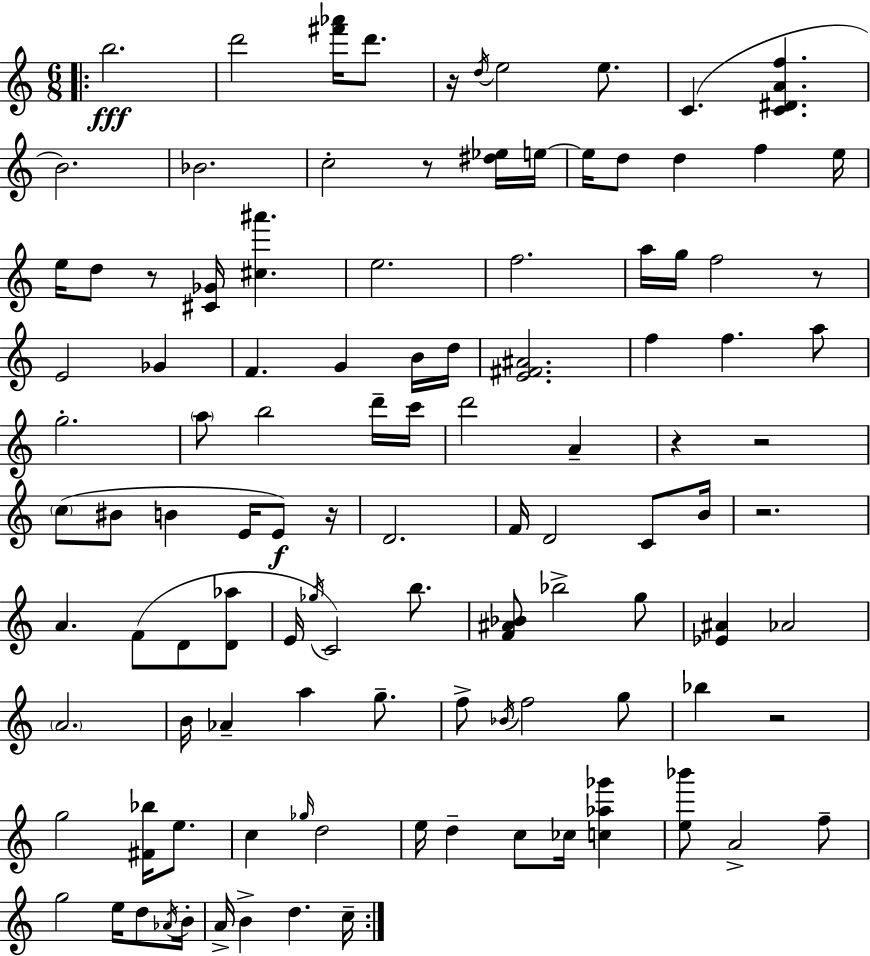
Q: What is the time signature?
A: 6/8